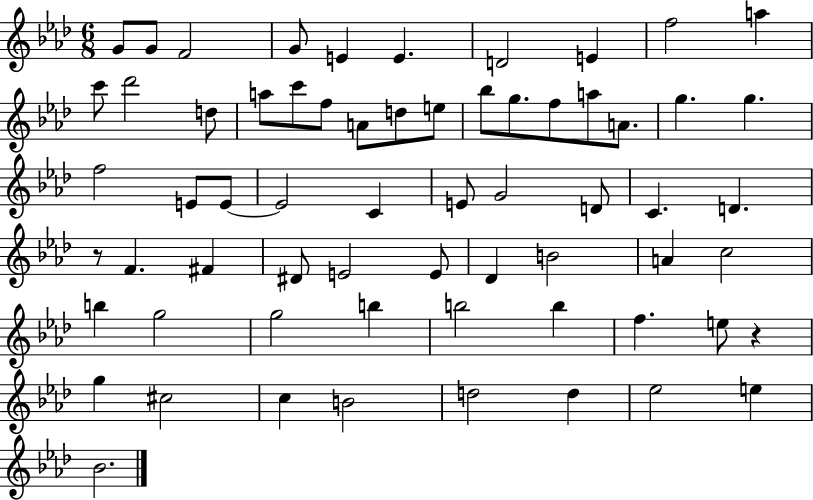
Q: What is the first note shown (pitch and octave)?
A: G4